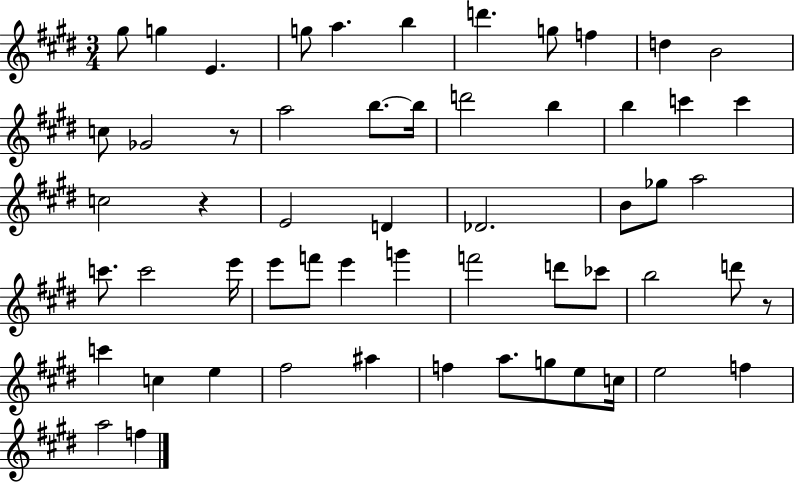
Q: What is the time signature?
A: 3/4